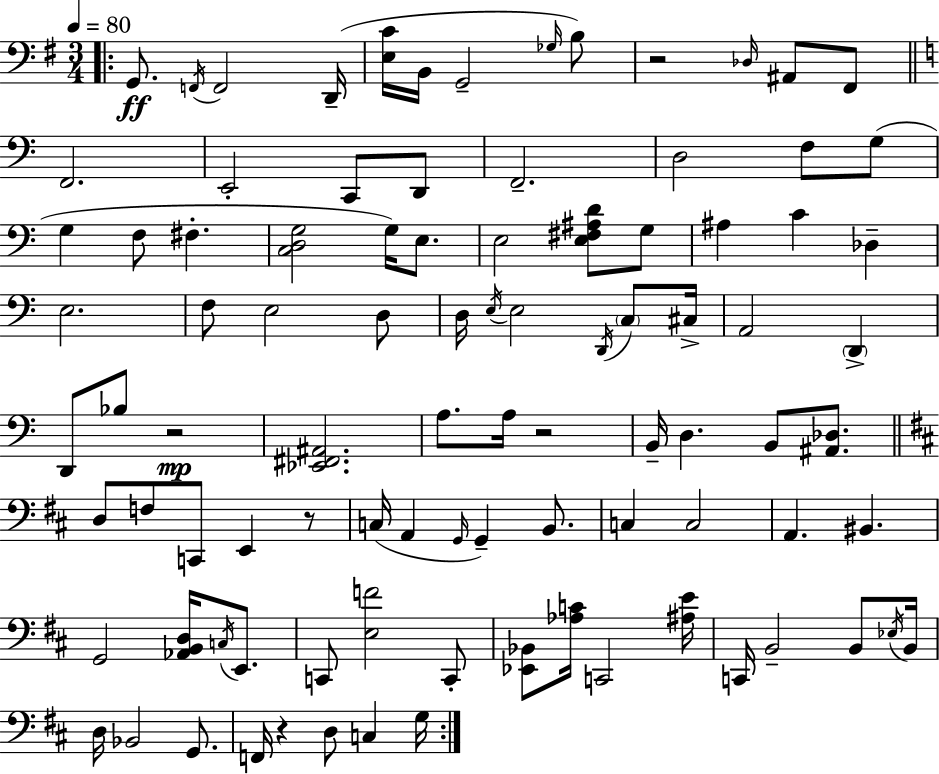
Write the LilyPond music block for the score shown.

{
  \clef bass
  \numericTimeSignature
  \time 3/4
  \key e \minor
  \tempo 4 = 80
  \repeat volta 2 { \bar ".|:" g,8.\ff \acciaccatura { f,16 } f,2 d,16--( | <e c'>16 b,16 g,2-- \grace { ges16 } b8) | r2 \grace { des16 } ais,8 fis,8 | \bar "||" \break \key a \minor f,2. | e,2-. c,8 d,8 | f,2.-- | d2 f8 g8( | \break g4 f8 fis4.-. | <c d g>2 g16) e8. | e2 <e fis ais d'>8 g8 | ais4 c'4 des4-- | \break e2. | f8 e2 d8 | d16 \acciaccatura { e16 } e2 \acciaccatura { d,16 } \parenthesize c8 cis16-> | a,2 \parenthesize d,4-> | \break d,8 bes8 r2\mp | <ees, fis, ais,>2. | a8. a16 r2 | b,16-- d4. b,8 <ais, des>8. | \break \bar "||" \break \key b \minor d8 f8 c,8 e,4 r8 | c16( a,4 \grace { g,16 }) g,4-- b,8. | c4 c2 | a,4. bis,4. | \break g,2 <aes, b, d>16 \acciaccatura { c16 } e,8. | c,8 <e f'>2 c,8-. | <ees, bes,>8 <aes c'>16 c,2 <ais e'>16 | c,16 b,2-- b,8 \acciaccatura { ees16 } b,16 | \break d16 bes,2 g,8. | f,16 r4 d8 c4 g16 | }
}